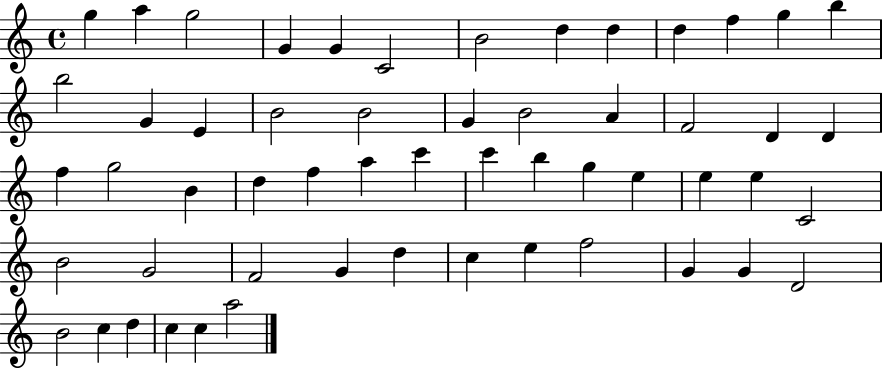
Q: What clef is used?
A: treble